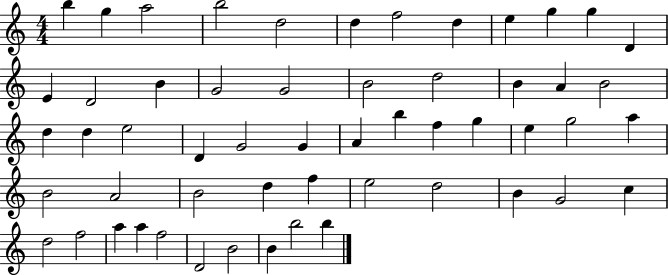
X:1
T:
M:4/4
L:1/8
K:C
b2 g2 a4 | b4 d4 | d2 f4 d2 | e2 g2 g2 D2 |
E2 D4 B2 | G4 G4 | B4 d4 | B2 A2 B4 |
d2 d2 e4 | D2 G4 G2 | A2 b2 f2 g2 | e2 g4 a2 |
B4 A4 | B4 d2 f2 | e4 d4 | B2 G4 c2 |
d4 f4 | a2 a2 f4 | D4 B4 | B2 b4 b2 |]